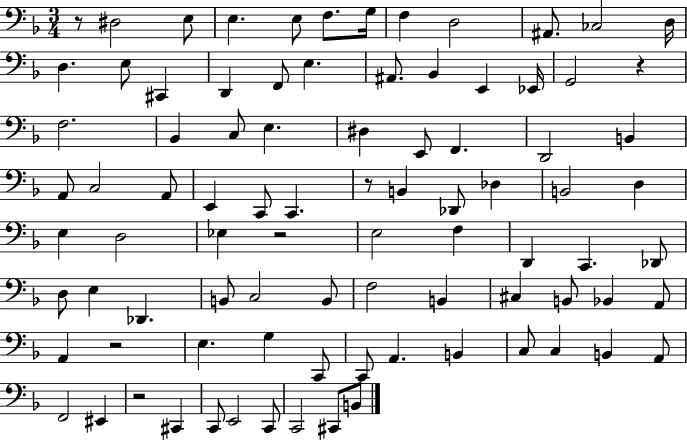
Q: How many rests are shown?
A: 6